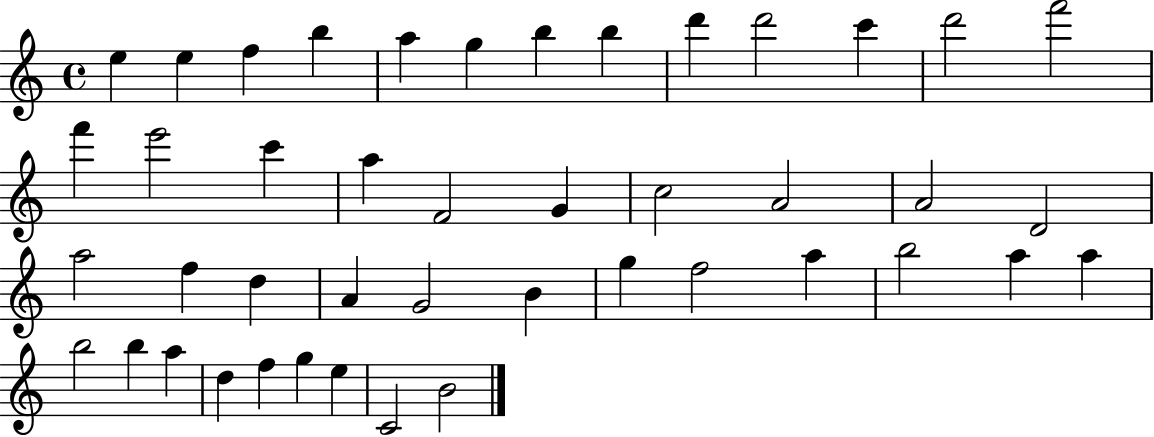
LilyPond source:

{
  \clef treble
  \time 4/4
  \defaultTimeSignature
  \key c \major
  e''4 e''4 f''4 b''4 | a''4 g''4 b''4 b''4 | d'''4 d'''2 c'''4 | d'''2 f'''2 | \break f'''4 e'''2 c'''4 | a''4 f'2 g'4 | c''2 a'2 | a'2 d'2 | \break a''2 f''4 d''4 | a'4 g'2 b'4 | g''4 f''2 a''4 | b''2 a''4 a''4 | \break b''2 b''4 a''4 | d''4 f''4 g''4 e''4 | c'2 b'2 | \bar "|."
}